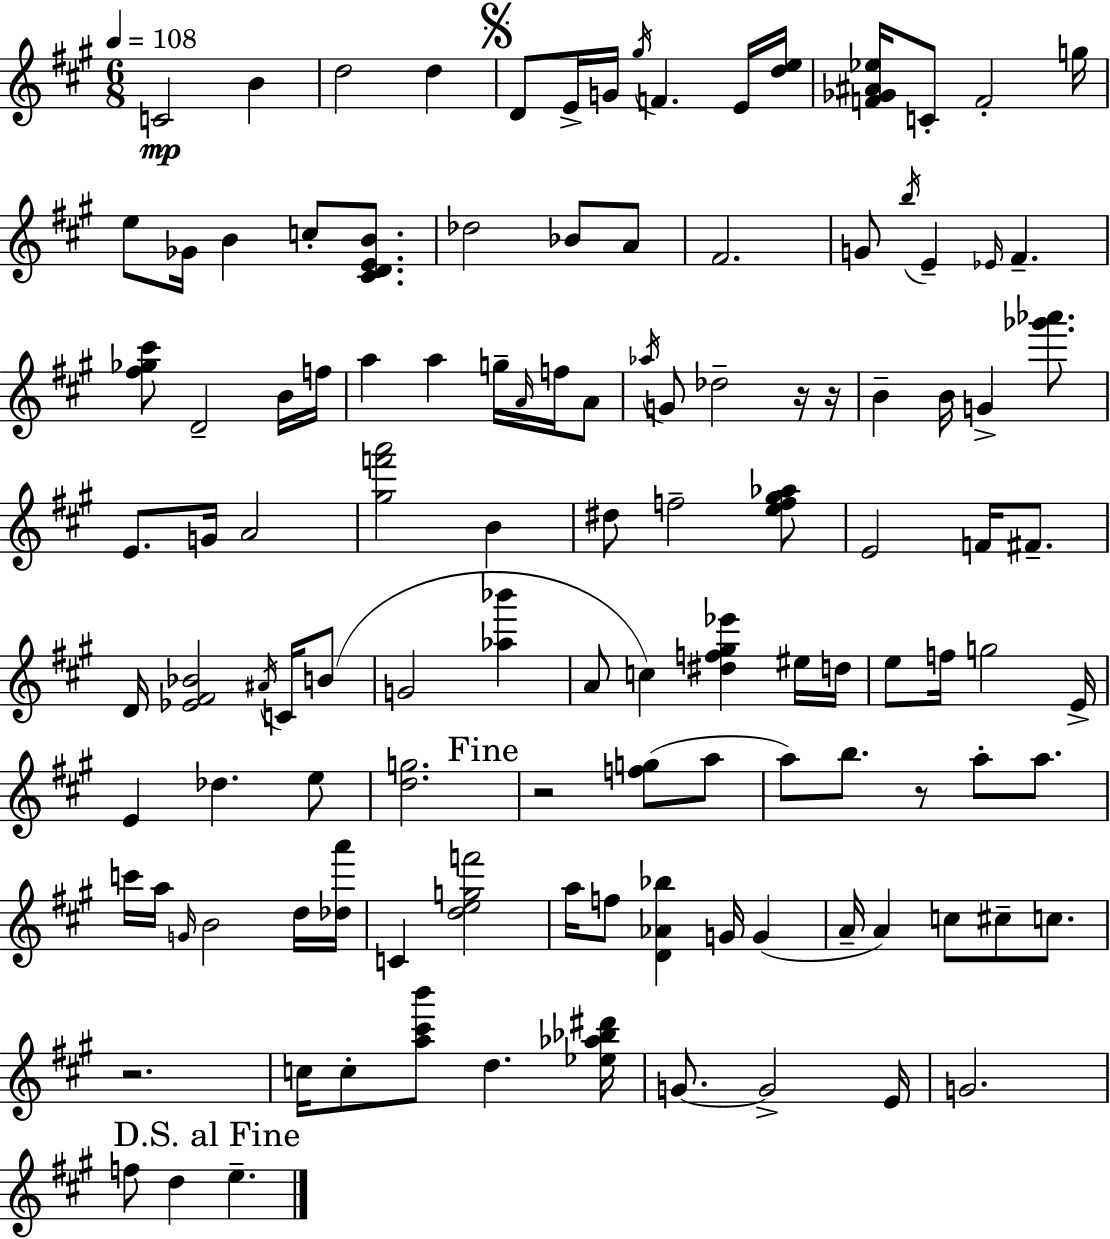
X:1
T:
M:6/8
L:1/8
Q:1/4=108
K:A
!mp!=C4 B2 | d4 d2 !segno!| D !accent!E/2 =G/2 {/^g/2} =F3 E/2 [de]/2 | [=F_G^A_e]/2 .=C .=F4 =g/2 |
e _G/2 B2 .=c [^CDEB]3/2 | _d4 _B A | F6 | =G {/b/2} !tenuto!E2 {_E/2} !tenuto!F3 |
[f_gc'] !tenuto!D4 B/2 =f/2 | a2 a2 !tenuto!=g/2 {A/2} =f/2 A | {/_a/2} =G !tenuto!_d4 z/2 z/2 | !tenuto!B2 B/2 !accent!=G2 [_g'_a']3/2 |
E3/2 =G/2 A4 | [g=f'a']4 B2 | ^d !tenuto!=f4 [e=fg_a] | E4 =F/2 !tenuto!^F3/2 |
D/2 [_EF_B]4 {/^A/2} =C/2 (=B | =G4 [_a_b']2 | A =c2) [^d=fg_e']2 ^e/2 =d/2 | e =f/2 =g4 !accent!E/2 |
E2 _d3 e | [d=g]6 "^Fine"| z4 ([=f=g] a | a) b3/2 z .a a3/2 |
=c'/2 a/2 {=G/2} B4 d/2 [_da']/2 | =C2 [de=g=f']4 | a/2 =f [D_A_b]2 =G/2 (=G2 | !tenuto!A/2 A2) =c !tenuto!^c =c3/2 |
z6 | =c/2 .=c [a^c'b'] d3 [_e_a_b^d']/2 | =G3/2- !accent!=G4 E/2 | =G6 |
=f d2 !tenuto!e3 "^D.S. al Fine"|]